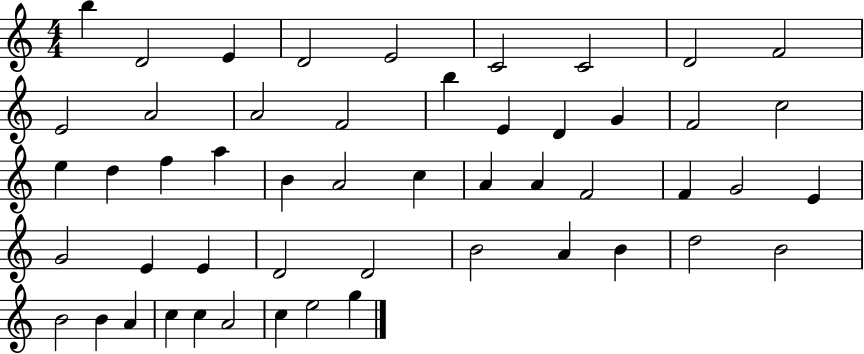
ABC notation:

X:1
T:
M:4/4
L:1/8
K:C
b2 D4 E2 | D4 E4 | C4 C4 | D4 F4 |
E4 A4 | A4 F4 | b2 E2 D2 G2 | F4 c4 |
e2 d2 f2 a2 | B2 A4 c2 | A2 A2 F4 | F2 G4 E2 |
G4 E2 E2 | D4 D4 | B4 A2 B2 | d4 B4 |
B4 B2 A2 | c2 c2 A4 | c2 e4 g2 |]